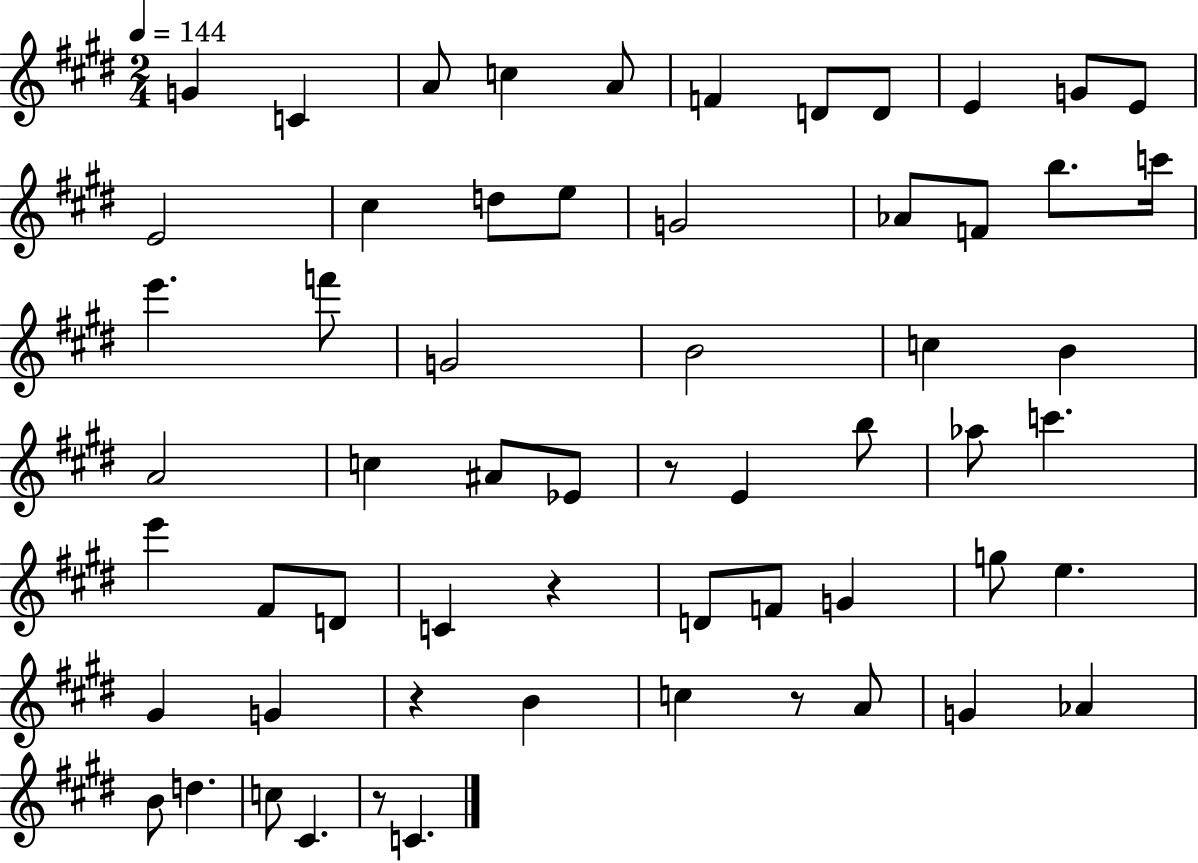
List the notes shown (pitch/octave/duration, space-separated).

G4/q C4/q A4/e C5/q A4/e F4/q D4/e D4/e E4/q G4/e E4/e E4/h C#5/q D5/e E5/e G4/h Ab4/e F4/e B5/e. C6/s E6/q. F6/e G4/h B4/h C5/q B4/q A4/h C5/q A#4/e Eb4/e R/e E4/q B5/e Ab5/e C6/q. E6/q F#4/e D4/e C4/q R/q D4/e F4/e G4/q G5/e E5/q. G#4/q G4/q R/q B4/q C5/q R/e A4/e G4/q Ab4/q B4/e D5/q. C5/e C#4/q. R/e C4/q.